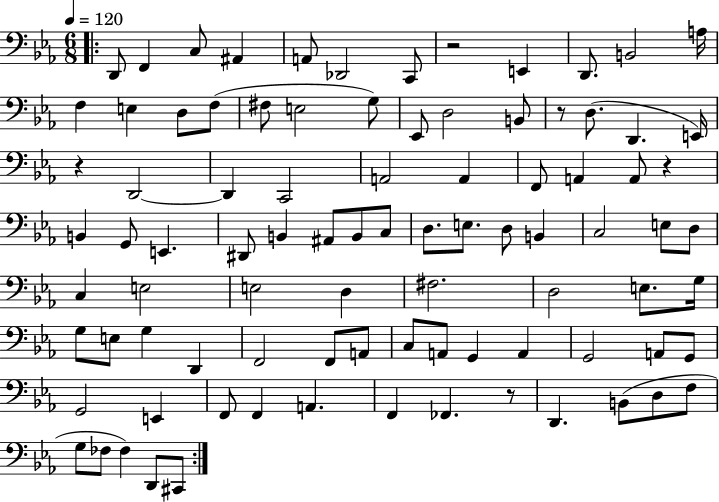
D2/e F2/q C3/e A#2/q A2/e Db2/h C2/e R/h E2/q D2/e. B2/h A3/s F3/q E3/q D3/e F3/e F#3/e E3/h G3/e Eb2/e D3/h B2/e R/e D3/e. D2/q. E2/s R/q D2/h D2/q C2/h A2/h A2/q F2/e A2/q A2/e R/q B2/q G2/e E2/q. D#2/e B2/q A#2/e B2/e C3/e D3/e. E3/e. D3/e B2/q C3/h E3/e D3/e C3/q E3/h E3/h D3/q F#3/h. D3/h E3/e. G3/s G3/e E3/e G3/q D2/q F2/h F2/e A2/e C3/e A2/e G2/q A2/q G2/h A2/e G2/e G2/h E2/q F2/e F2/q A2/q. F2/q Fb2/q. R/e D2/q. B2/e D3/e F3/e G3/e Fb3/e Fb3/q D2/e C#2/e